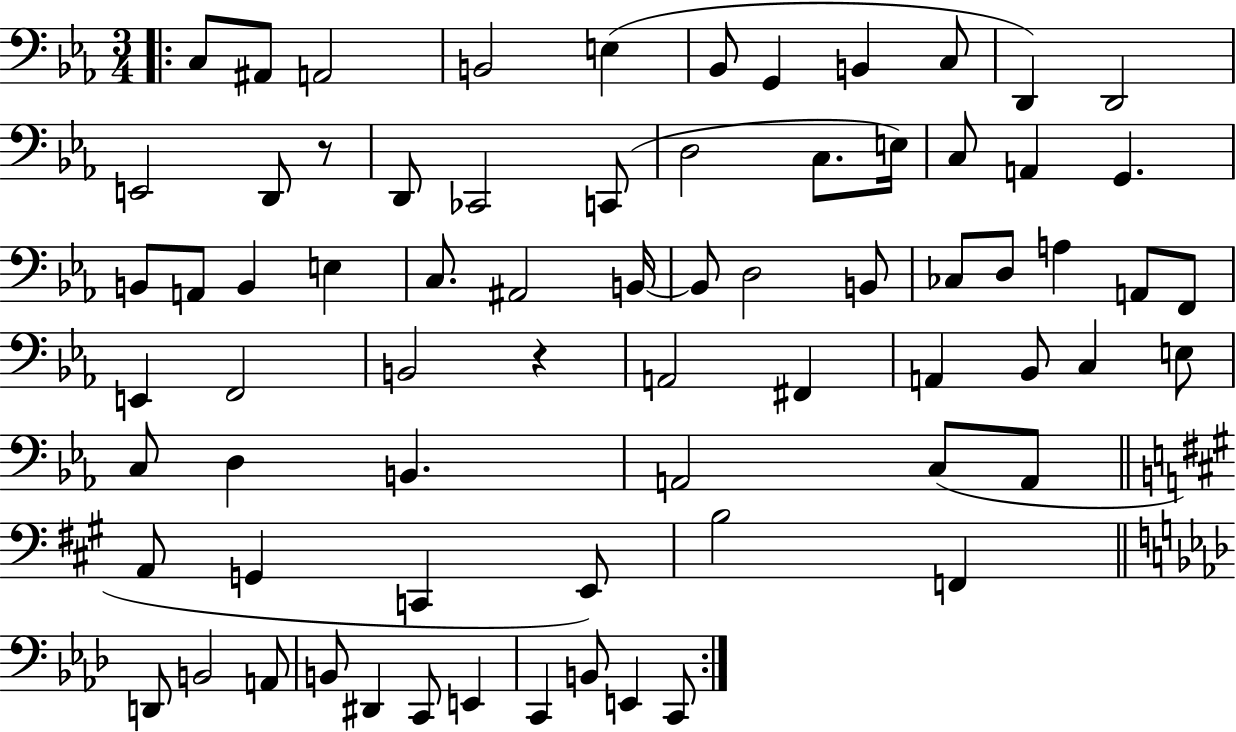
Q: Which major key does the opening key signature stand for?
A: Eb major